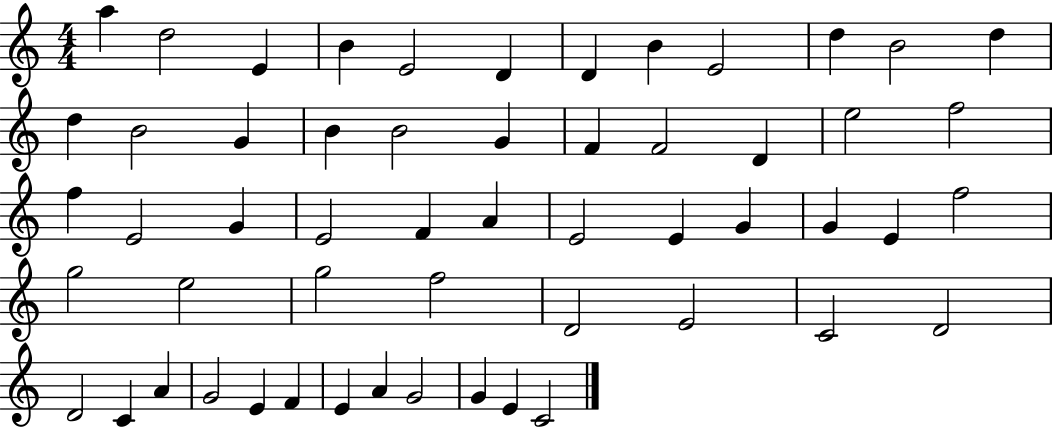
X:1
T:
M:4/4
L:1/8
K:C
a2 d4 E2 | B2 E4 D2 | D2 B2 E4 | d2 B4 d2 |
d2 B4 G2 | B2 B4 G2 | F2 F4 D2 | e4 f4 |
f2 E4 G2 | E4 F2 A2 | E4 E2 G2 | G2 E2 f4 |
g4 e4 | g4 f4 | D4 E4 | C4 D4 |
D4 C2 A2 | G4 E2 F2 | E2 A2 G4 | G2 E2 C4 |]